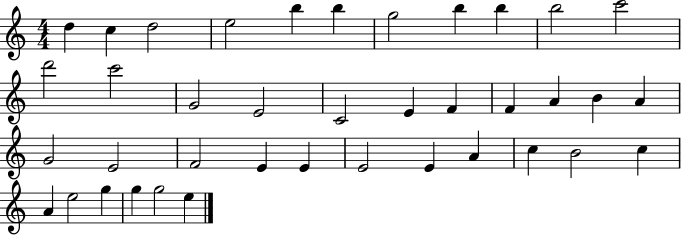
D5/q C5/q D5/h E5/h B5/q B5/q G5/h B5/q B5/q B5/h C6/h D6/h C6/h G4/h E4/h C4/h E4/q F4/q F4/q A4/q B4/q A4/q G4/h E4/h F4/h E4/q E4/q E4/h E4/q A4/q C5/q B4/h C5/q A4/q E5/h G5/q G5/q G5/h E5/q